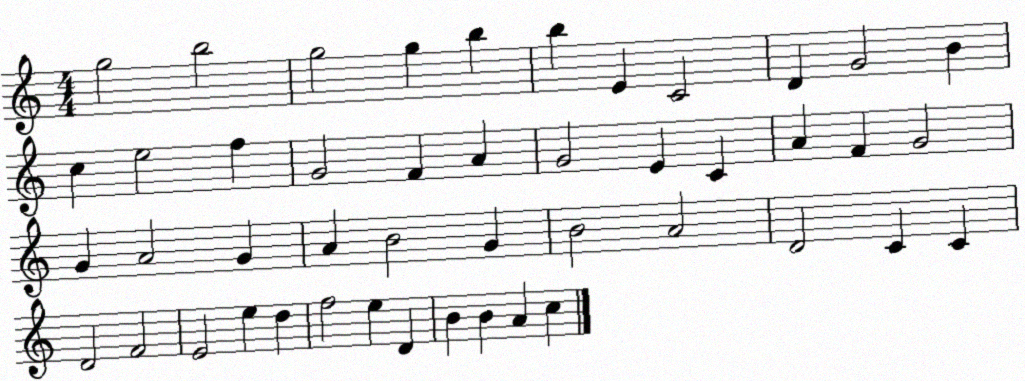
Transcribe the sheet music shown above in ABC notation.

X:1
T:
M:4/4
L:1/8
K:C
g4 b4 | g4 g2 b2 | b2 E2 C4 | D2 G4 B2 |
c2 e4 f2 | G4 F2 A2 | G4 E2 C2 | A2 F2 G4 |
G2 A4 G2 | A2 B4 G2 | B4 A4 | D4 C2 C2 |
D4 F4 | E4 e2 d2 | f4 e2 D2 | B2 B2 A2 c2 |]